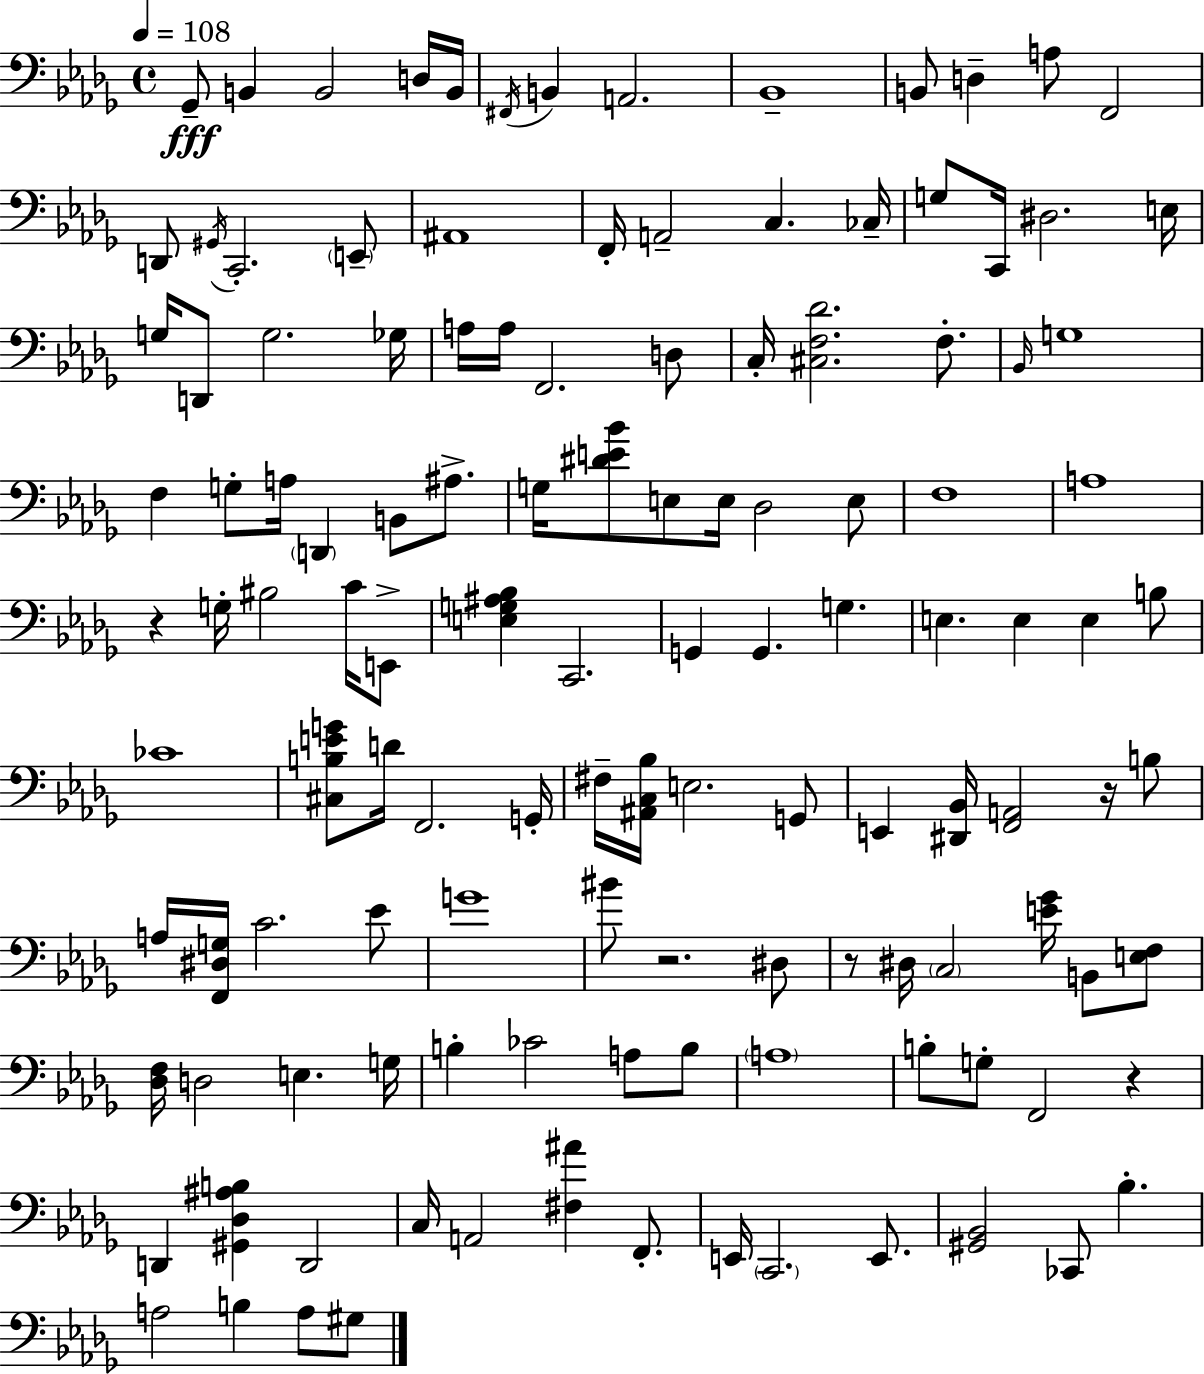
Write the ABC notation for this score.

X:1
T:
M:C
L:1/8
Q:1/4=108
K:Bbm clef=bass
!fff!!tenuto!G,, =B,,2 =B,,4 =D,/2 =B,,/2 | {/^F,,/2} =B,,2 =A,,6 | !tenuto!B,,8 | =B,, !tenuto!=D,2 =A, F,,4 |
=D,, {/^G,,/2} .C,,6 !tenuto!=E,, | ^A,,8 | .F,,/2 !tenuto!=A,,4 C,3 !tenuto!_C,/2 | =G, C,,/2 ^D,6 =E,/2 |
=G,/2 =D,, =G,6 _G,/2 | =A,/2 =A,/2 F,,6 =D, | .C,/2 [^C,F,D]6 .F,3/2 | {B,,/2} =G,8 |
F,2 .=G, =A,/2 =D,,2 =B,, !accent!^A,3/2 | =G,/2 [^D=EB] =E, =E,/2 _D,4 =E, | F,8 | =A,8 |
z2 .=G,/2 ^B,4 C/2 !accent!=E,, | [=E,=G,^A,B,]2 C,,6 | =G,,2 =G,,3 =G,3 | =E,3 =E,2 =E,2 =B, |
_C8 | [^C,=B,=E=G] =D/2 F,,6 .=G,,/2 | !tenuto!^F,/2 [^A,,C,B,]/2 =E,6 =G,, | =E,,2 [^D,,B,,]/2 [F,,=A,,]4 z/2 =B, |
=A,/2 [F,,^D,=G,]/2 C6 E | =G8 | ^B z6 ^D, | z ^D,/2 C,4 [=EG]/2 =B,, [=E,F,] |
[D,F,]/2 =D,4 =E,3 =G,/2 | .=B,2 _C4 =A, =B, | =A,8 | .=B, .=G, F,,4 z2 |
=D,,2 [^G,,_D,^A,=B,]2 =D,,4 | C,/2 =A,,4 [^F,^A]2 .=F,,3/2 | =E,,/2 C,,6 =E,,3/2 | [^G,,B,,]4 _C,, .B,3 |
=A,4 =B,2 =A, ^G, |]